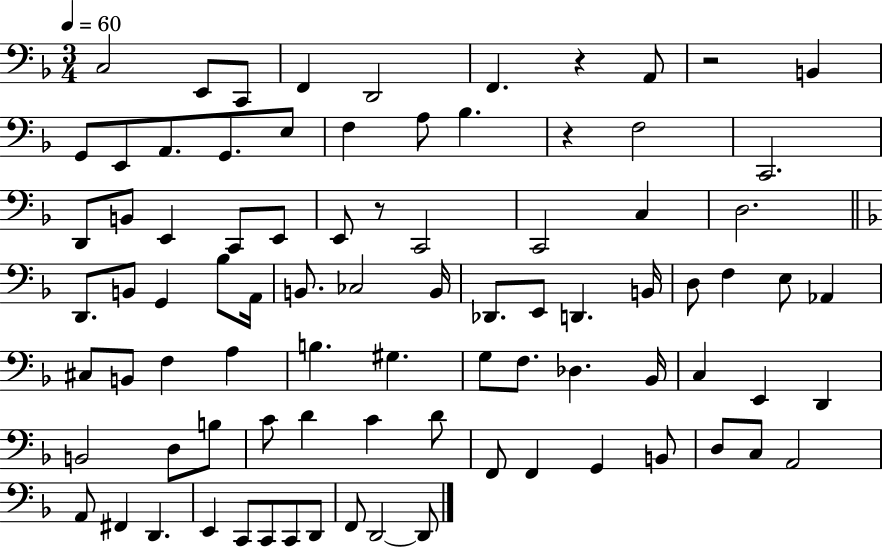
X:1
T:
M:3/4
L:1/8
Q:1/4=60
K:F clef=bass
C,4 E,, C,, | F,,2 D,,4 | F,,3 z2 A,, | z4 =B,,2 |
G,, E,, A,,3/2 G,,3/2 E, | F,2 A, B,3 | z2 F,4 | C,,6 |
D,, =B,, E,,2 C,, E,, | E,, z C,,4 | C,,4 C,2 | D,6 ||
K:F clef=bass
D,,3/2 =B,, G,,2 _B, A,,/2 | =B,,3/2 _C,4 =B,,/2 | _D,,3/2 E,, =D,,3 =B,,/2 | D, F,2 E, _A,,2 |
^C, =B,, F,2 A,2 | =B,3 ^G,3 | G, F,3/2 _D,3 B,,/2 | C,2 E,,2 D,,2 |
=B,,4 D, =B, | C D2 C2 D | F,, F,,2 G,,2 =B,, | D, C, A,,4 |
A,, ^F,,2 D,,3 | E,,2 C,, C,, C,, D,, | F,, D,,4- D,, |]